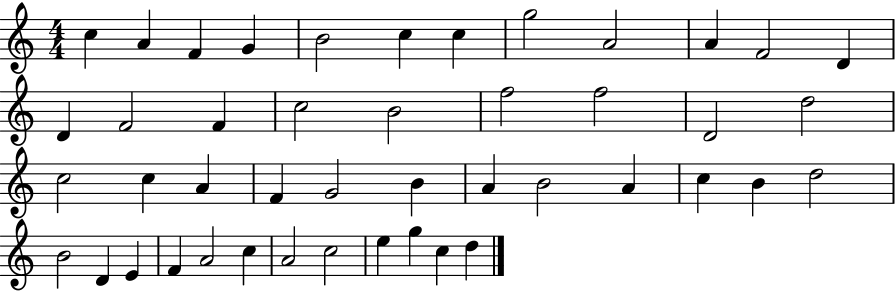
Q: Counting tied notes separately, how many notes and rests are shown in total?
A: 45